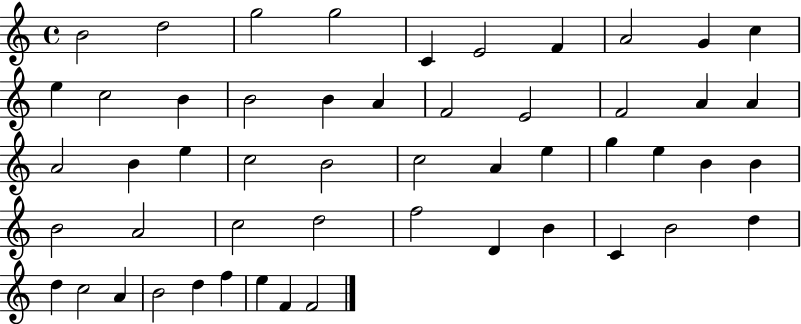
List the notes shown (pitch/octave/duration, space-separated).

B4/h D5/h G5/h G5/h C4/q E4/h F4/q A4/h G4/q C5/q E5/q C5/h B4/q B4/h B4/q A4/q F4/h E4/h F4/h A4/q A4/q A4/h B4/q E5/q C5/h B4/h C5/h A4/q E5/q G5/q E5/q B4/q B4/q B4/h A4/h C5/h D5/h F5/h D4/q B4/q C4/q B4/h D5/q D5/q C5/h A4/q B4/h D5/q F5/q E5/q F4/q F4/h